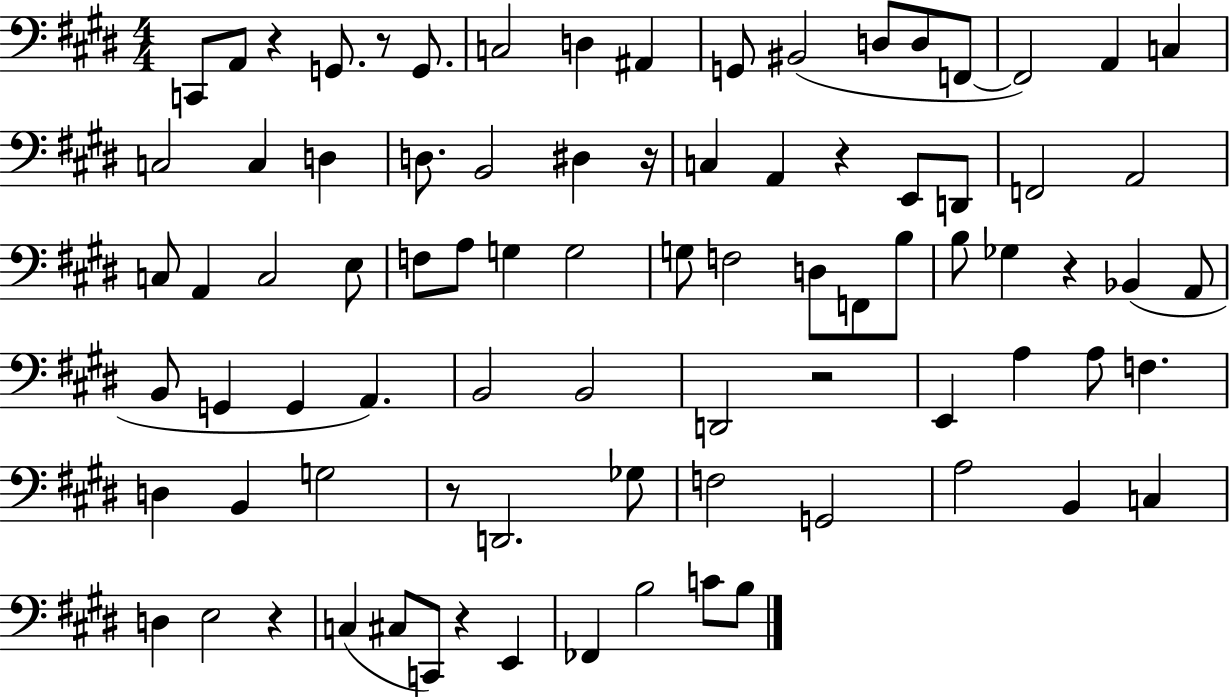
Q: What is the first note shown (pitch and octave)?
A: C2